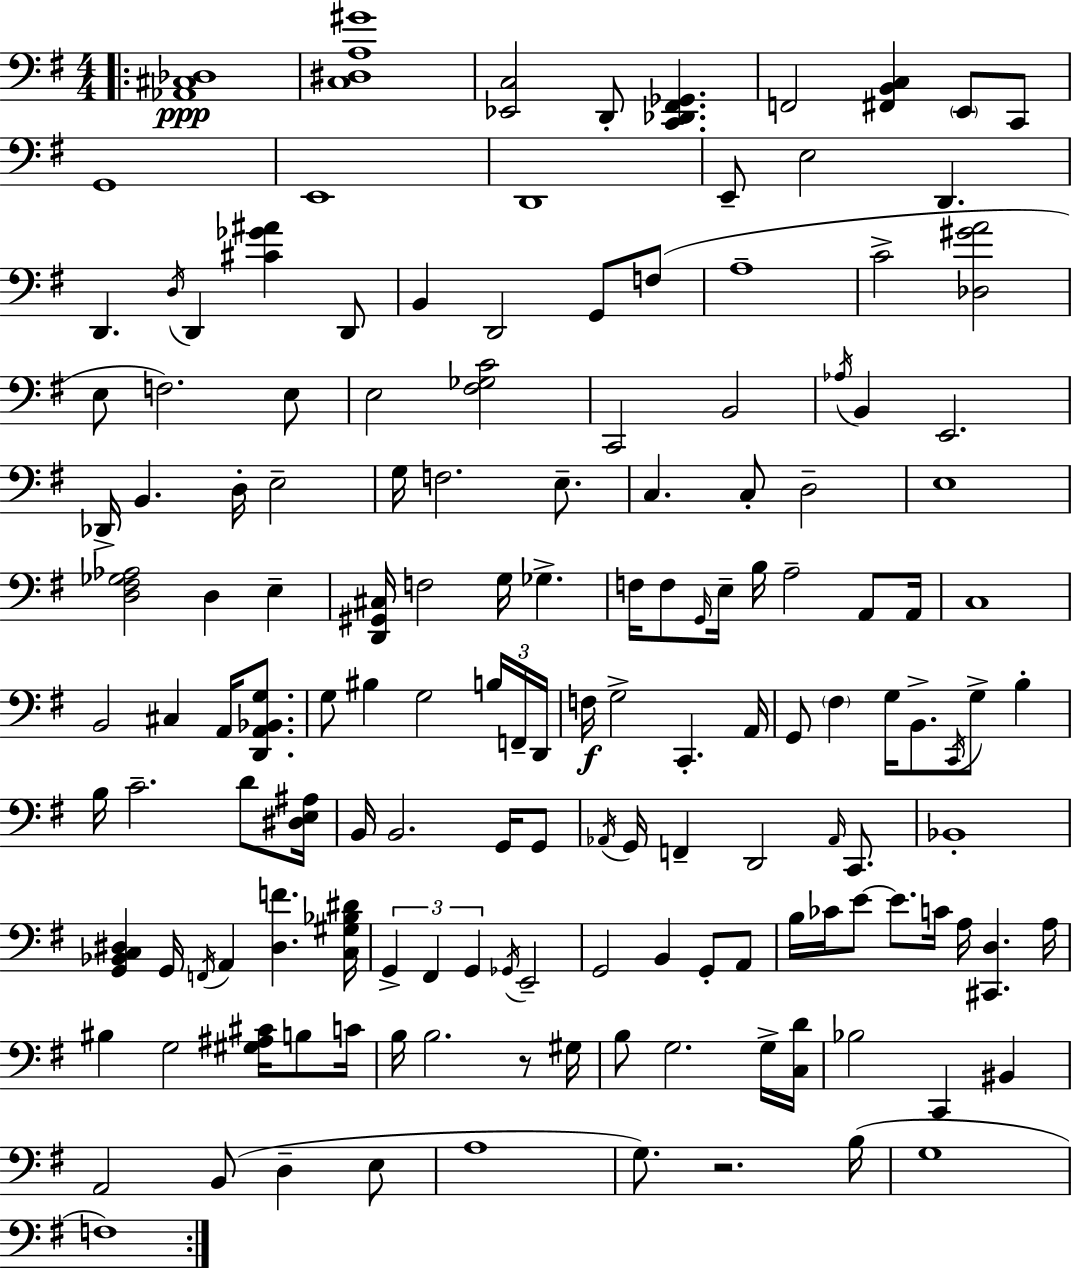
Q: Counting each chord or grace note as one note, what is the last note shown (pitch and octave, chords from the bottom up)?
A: F3